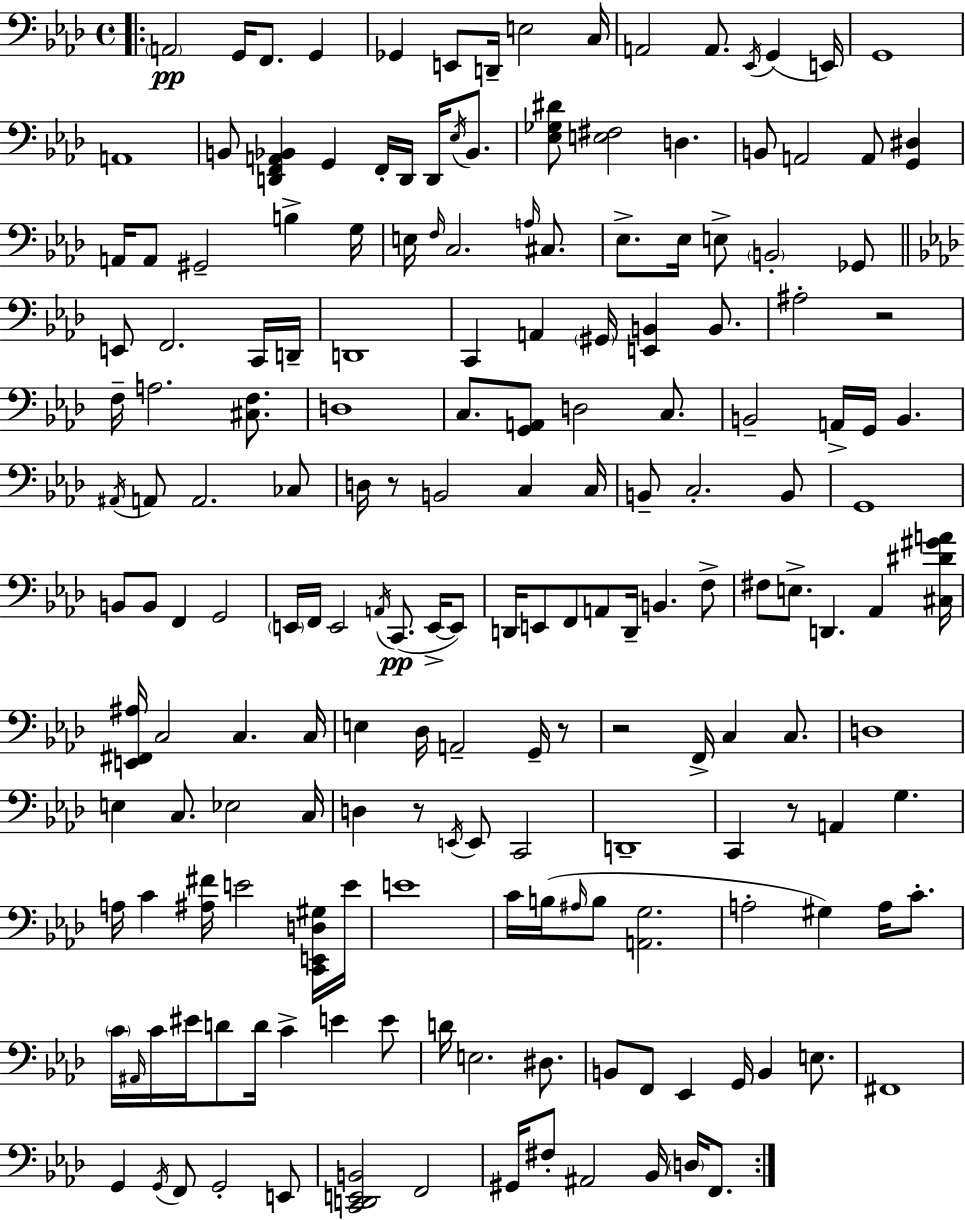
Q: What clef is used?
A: bass